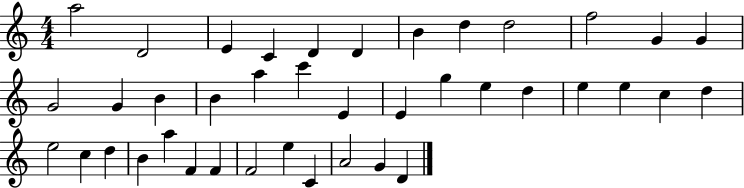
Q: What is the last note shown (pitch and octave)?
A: D4